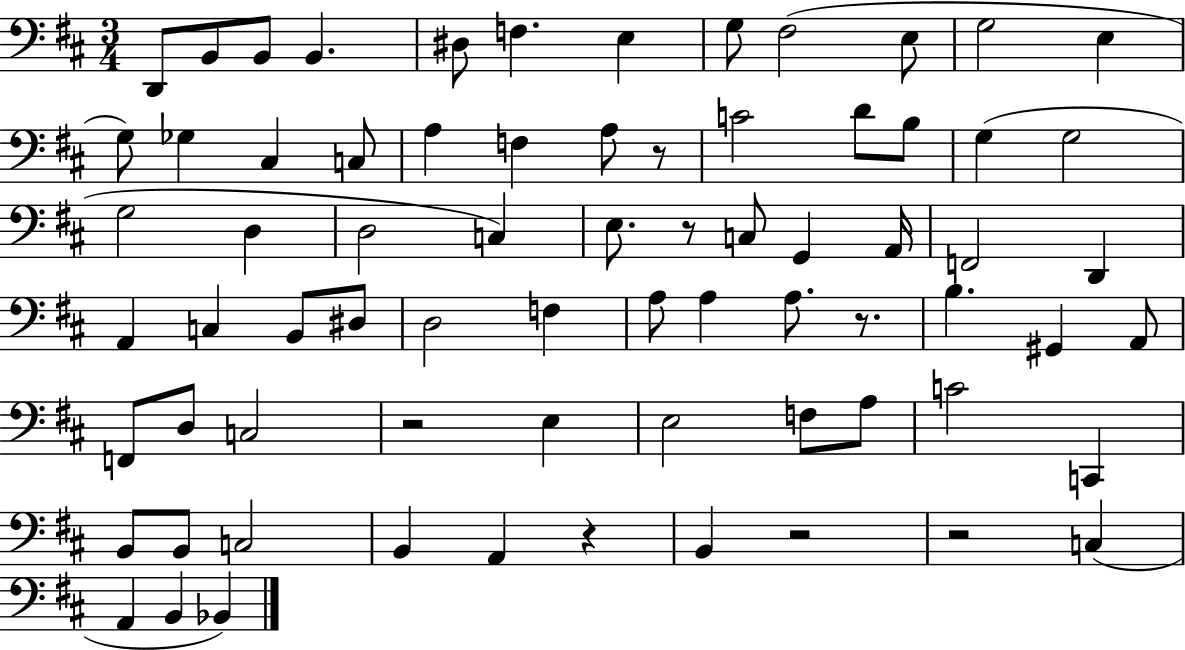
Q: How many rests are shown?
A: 7